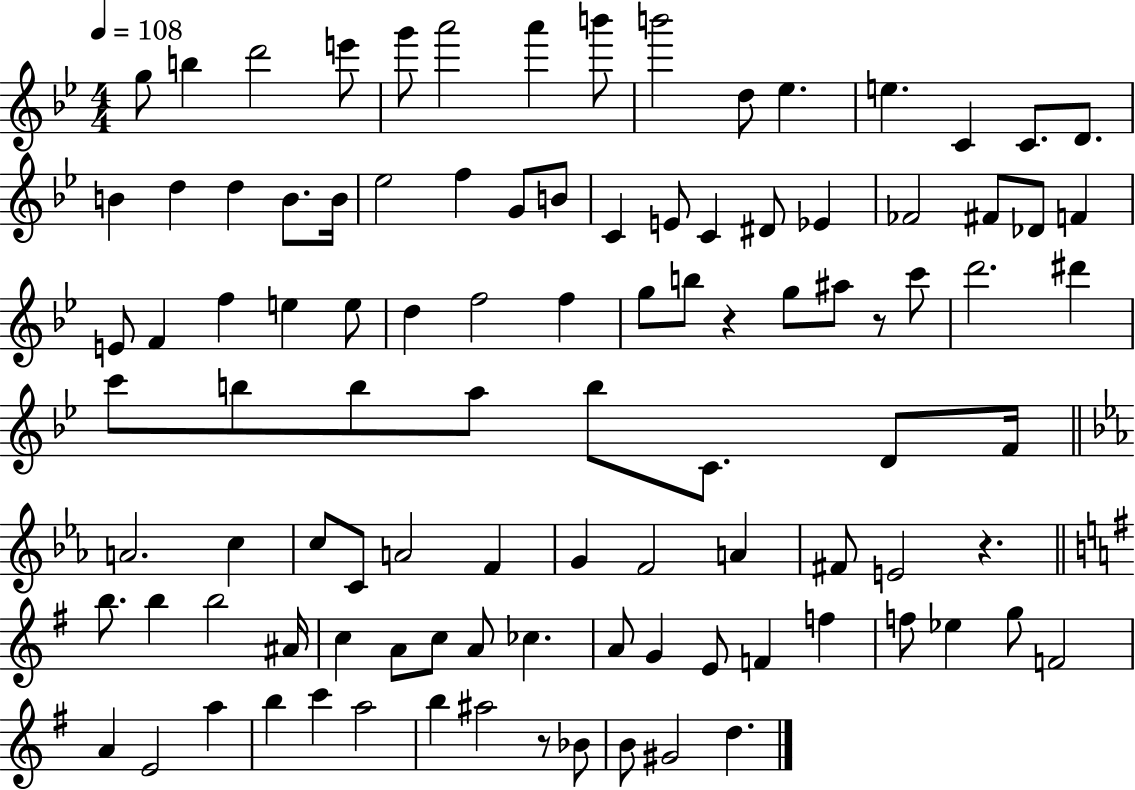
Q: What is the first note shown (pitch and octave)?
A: G5